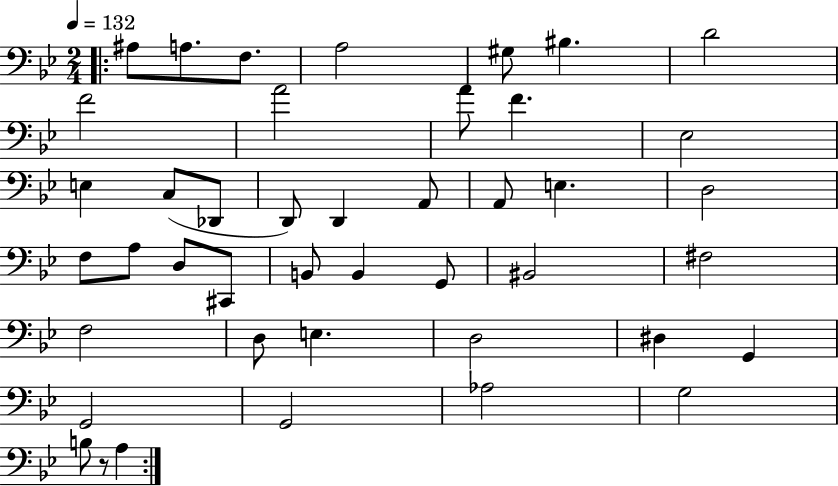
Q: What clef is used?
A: bass